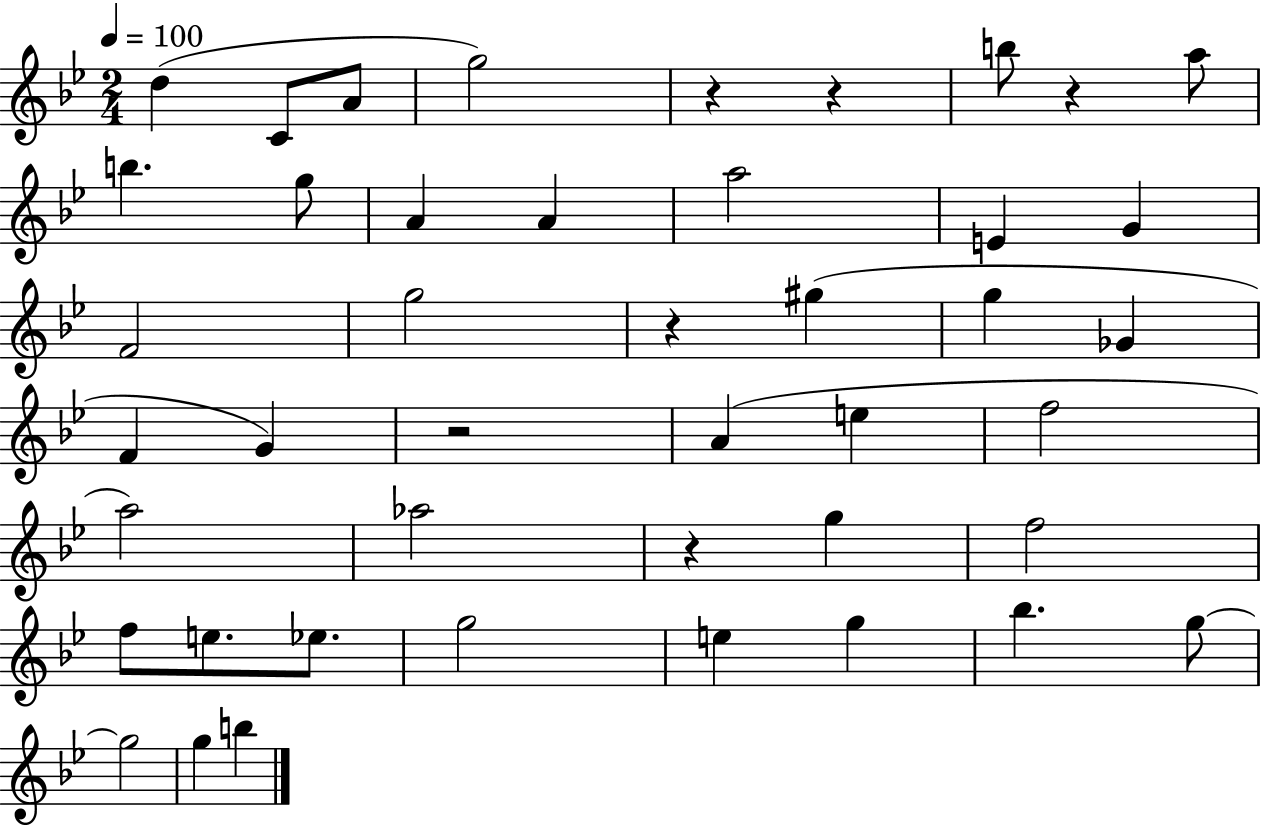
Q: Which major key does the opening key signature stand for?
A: Bb major